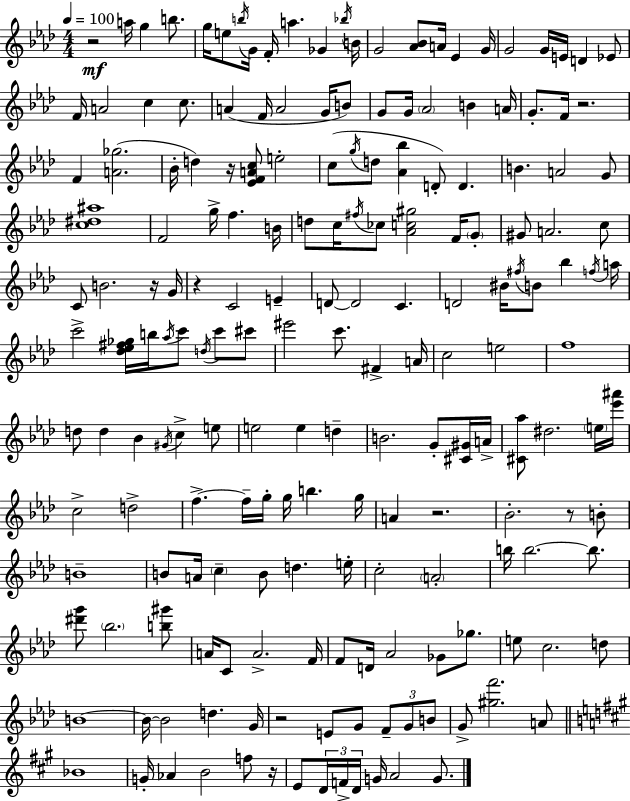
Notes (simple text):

R/h A5/s G5/q B5/e. G5/s E5/e {B5/s} G4/s F4/s A5/q. Gb4/q {Bb5/s} B4/s G4/h [Ab4,Bb4]/e A4/s Eb4/q G4/s G4/h G4/s E4/s D4/q Eb4/e F4/s A4/h C5/q C5/e. A4/q F4/s A4/h G4/s B4/e G4/e G4/s Ab4/h B4/q A4/s G4/e. F4/s R/h. F4/q [A4,Gb5]/h. Bb4/s D5/q R/s [Eb4,F4,A4,C5]/e E5/h C5/e {G5/s} D5/e [Ab4,Bb5]/q D4/e D4/q. B4/q. A4/h G4/e [C5,D#5,A#5]/w F4/h G5/s F5/q. B4/s D5/e C5/s {F#5/s} Cb5/e [Ab4,C5,G#5]/h F4/s G4/e G#4/e A4/h. C5/e C4/e B4/h. R/s G4/s R/q C4/h E4/q D4/e D4/h C4/q. D4/h B#4/s {F#5/s} B4/e Bb5/q {F5/s} A5/s C6/h [Db5,Eb5,F#5,Gb5]/s B5/s {Ab5/s} C6/e {D5/s} C6/e C#6/e E#6/h C6/e. F#4/q A4/s C5/h E5/h F5/w D5/e D5/q Bb4/q {G#4/s} C5/q E5/e E5/h E5/q D5/q B4/h. G4/e [C#4,G#4]/s A4/s [C#4,Ab5]/e D#5/h. E5/s [Eb6,A#6]/s C5/h D5/h F5/q. F5/s G5/s G5/s B5/q. G5/s A4/q R/h. Bb4/h. R/e B4/e B4/w B4/e A4/s C5/q B4/e D5/q. E5/s C5/h A4/h B5/s B5/h. B5/e. [D#6,G6]/e Bb5/h. [B5,G#6]/e A4/s C4/e A4/h. F4/s F4/e D4/s Ab4/h Gb4/e Gb5/e. E5/e C5/h. D5/e B4/w B4/s B4/h D5/q. G4/s R/h E4/e G4/e 3(F4/e G4/e B4/e) G4/e [G#5,F6]/h. A4/e Bb4/w G4/s Ab4/q B4/h F5/e R/s E4/e 3(D4/s F4/s D4/s) G4/s A4/h G4/e.